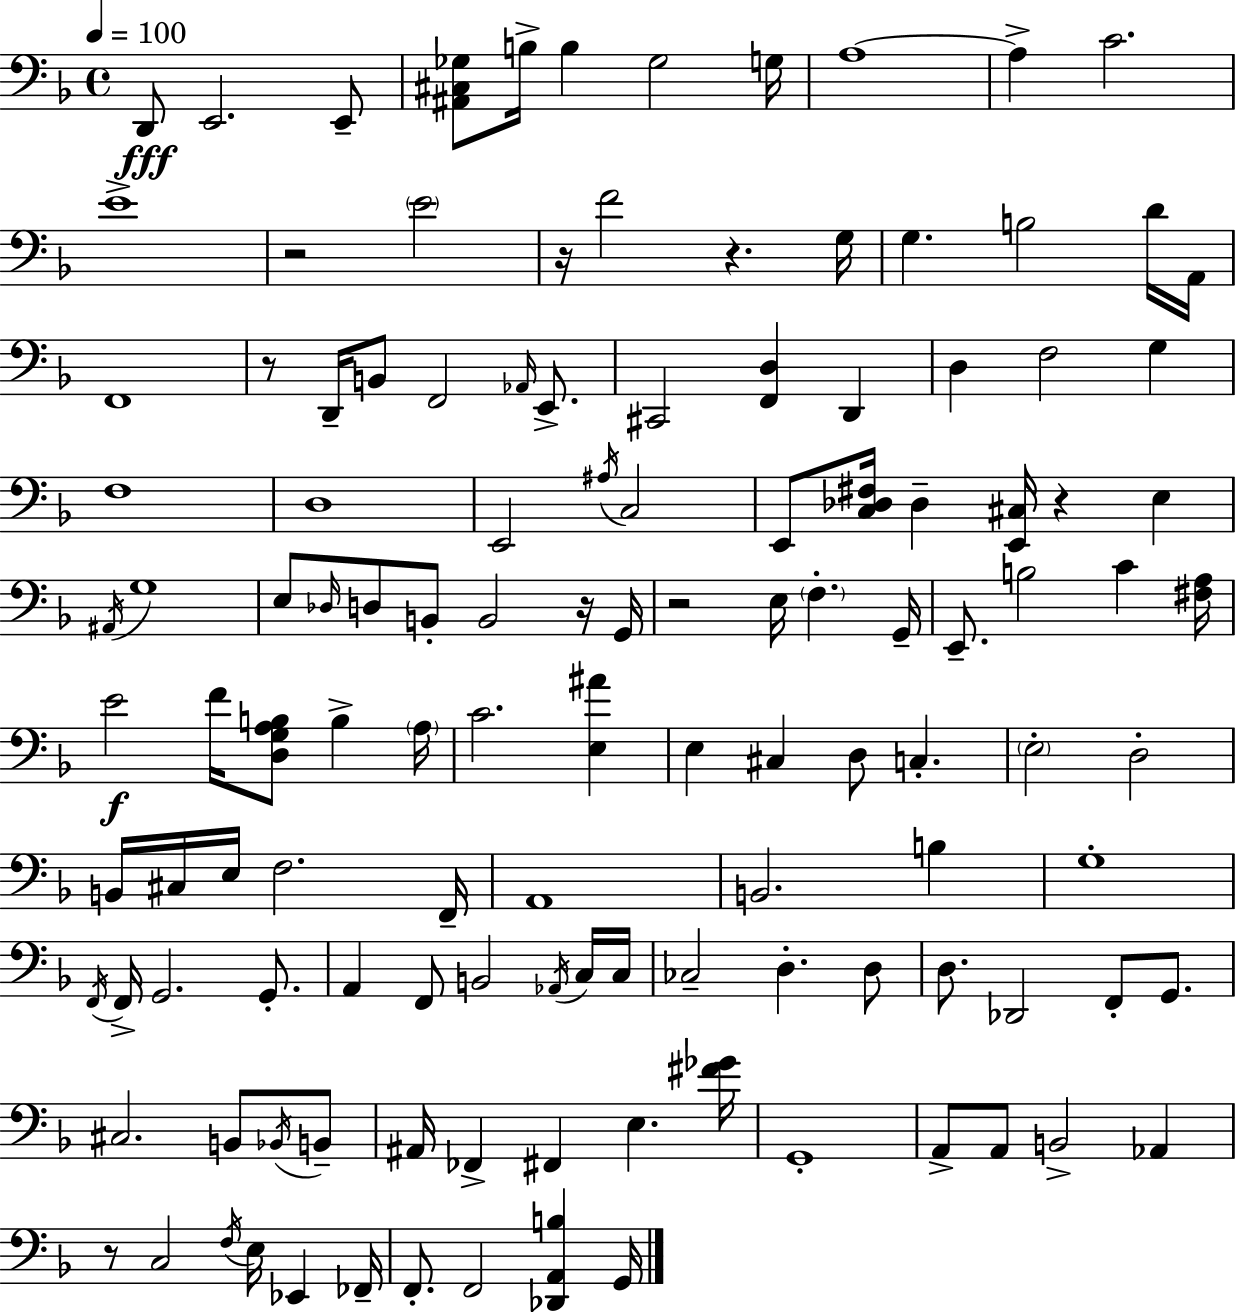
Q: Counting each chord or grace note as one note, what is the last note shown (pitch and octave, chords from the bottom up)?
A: G2